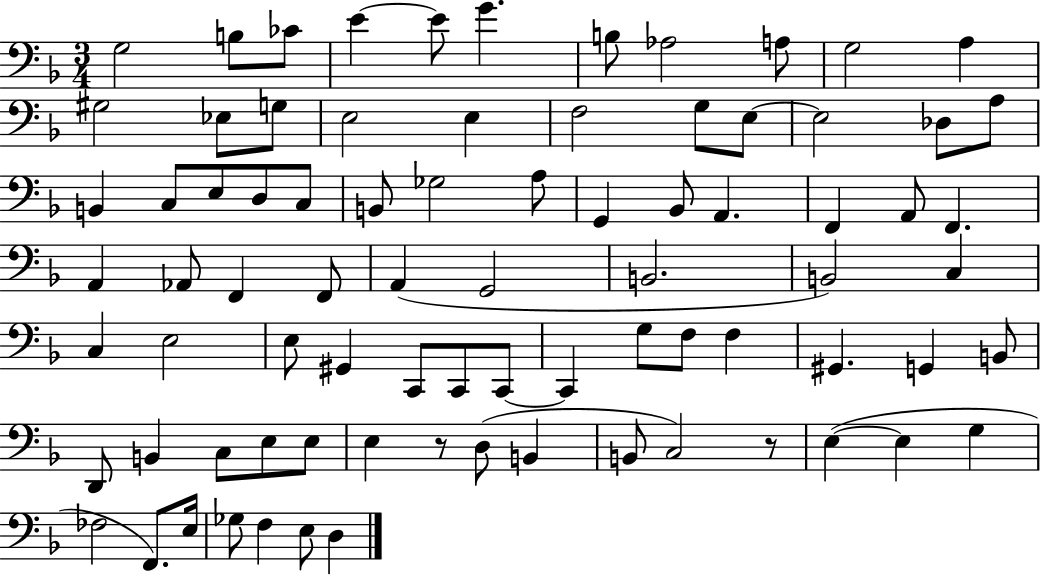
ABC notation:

X:1
T:
M:3/4
L:1/8
K:F clef=bass
G,4 =B, _C | E2- E G3 | =B, _A,4 =A, | G,4 A,2 |
^G,4 _E, =G, | E,4 E,2 | F,4 G, E,- | E,4 _D, A, |
=B,,2 C, E, D, C, | =B,, _G,4 A, | G,,2 B,, A,,3 | F,,2 A,, F,,3 |
A,,2 _A,, F,,2 F,, | (A,,2 G,,4 | =B,,6 | =B,,4) C,2 |
C,2 E,4 | E, ^G,,2 C,, C,, C,,- | C,,2 G, F, F,2 | ^G,,3 =G,,2 =B,, |
D,, =B,,2 C, E, E, | E,2 z (D, =B,,2 | =B,, C,4) z | (E,2- E,2 G,2 |
_F,4 =F,,3/2) E,/2 | _G, F,2 E, D,2 |]